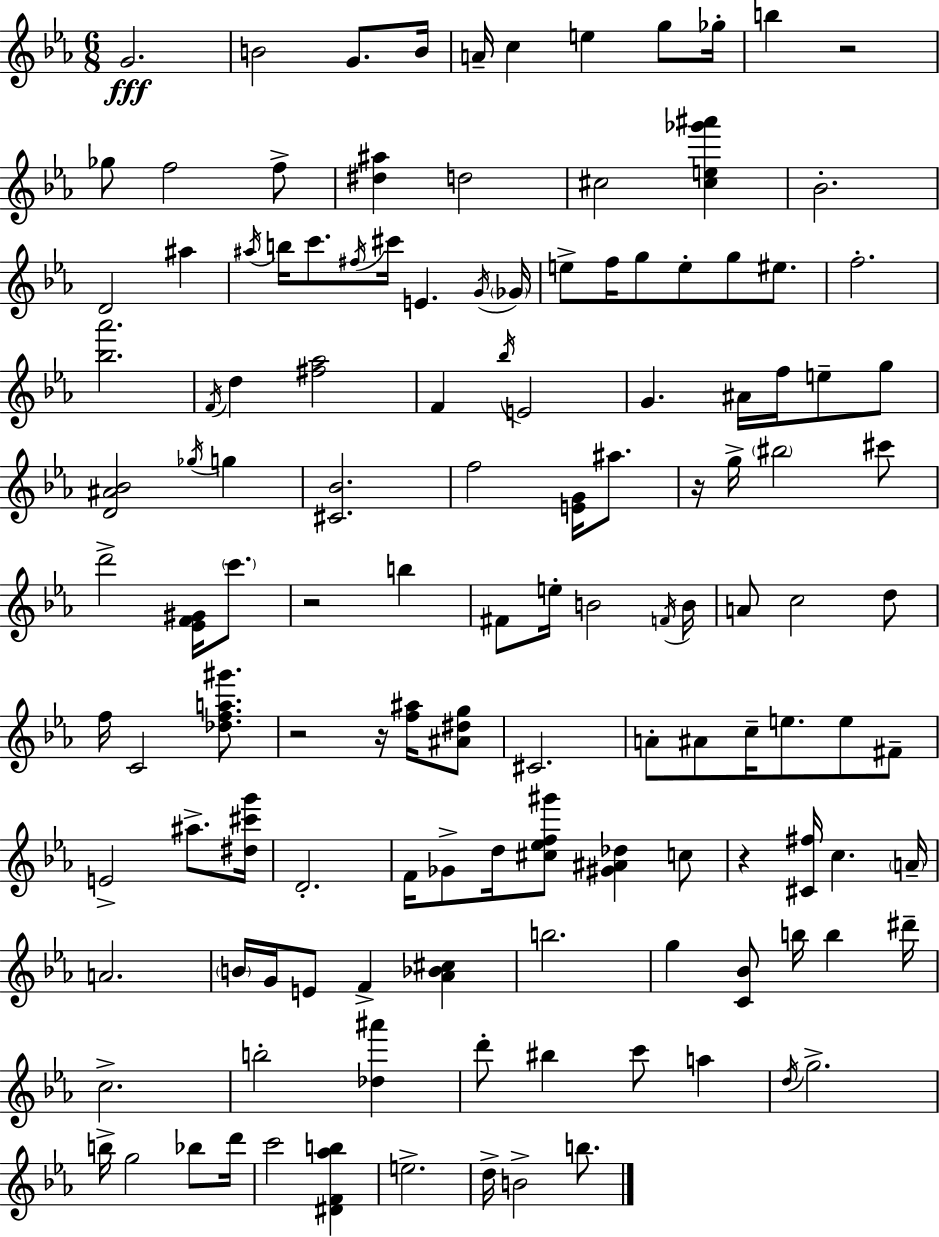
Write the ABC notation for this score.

X:1
T:
M:6/8
L:1/8
K:Cm
!fff!G6 | =B4 G3/2 =B/2 | !tenuto!=A/2 c2 =e2 g ._g/2 | =b2 z4 |
_g f4 !accent!f | [^d^a]2 =d4 | ^c4 [^c=e_g'^a']2 | .B6 |
D4 ^a2 | {/^a/2} =b/2 c'3/2 {/^f/2} ^c'/2 =E3 {/G/2} _G/2 | !accent!=e f/2 g .=e g ^e3/2 | .f6 |
[ba']6 | {/F/2} d2 [^fa]4 | F2 {/b/2} =E4 | G3 ^A/2 f/2 !tenuto!=e g |
[D^AB]4 {/_g/2} =g2 | [^CB]6 | f4 [=EG]/2 ^a3/2 | z/2 !accent!g/2 ^b4 ^c' |
!accent!d'4 [EF^G]/2 c'3/2 | z4 =b2 | ^F .=e/2 =B4 {/=F/2} =B/2 | =A c4 d |
f/2 C4 [_df=a^g']3/2 | z4 z/2 [f^a]/2 [^A^dg] | ^C6 | .=A ^A !tenuto!c/2 =e3/2 =e !tenuto!^F |
!accent!=E4 !accent!^a3/2 [^d^c'g']/2 | .D6 | F/2 !accent!_G d/2 [^cef^g'] [^G^A_d]2 =c | z2 [^C^f]/2 =c3 !tenuto!=A/2 |
=A6 | =B/2 G/2 =E !accent!F2 [A_B^c]2 | =b6 | g2 [CB] =b/2 =b2 !tenuto!^d'/2 |
!accent!c6 | .=b4 [_d^a']2 | .d' ^b2 c' =a2 | {/d/2} !accent!g6 |
!accent!=b/2 g4 _b d'/2 | c'4 [^DFa=b]2 | !accent!=e6 | !accent!d/2 !accent!=B4 =b3/2 |]